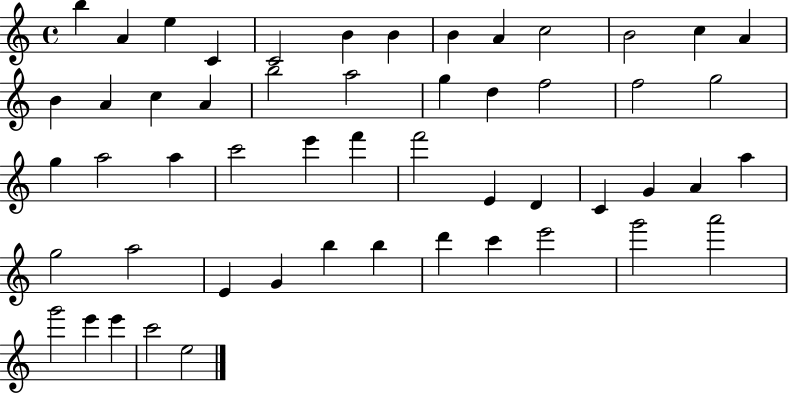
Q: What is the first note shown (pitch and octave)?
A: B5